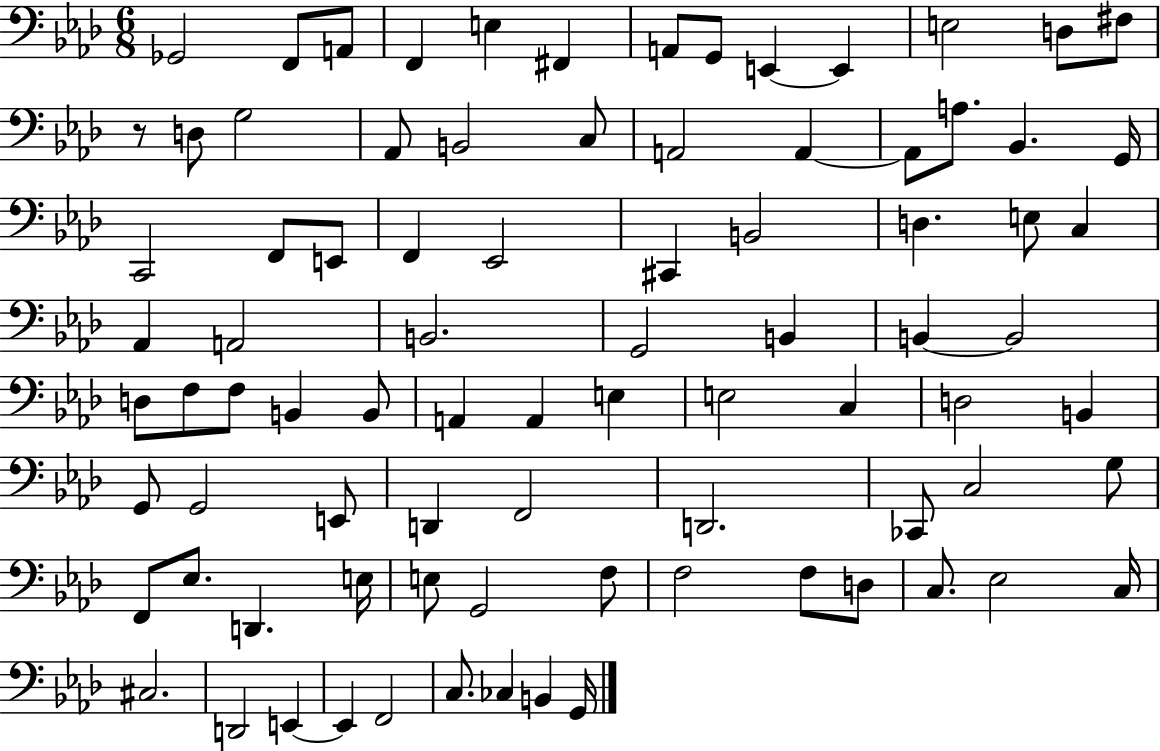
{
  \clef bass
  \numericTimeSignature
  \time 6/8
  \key aes \major
  ges,2 f,8 a,8 | f,4 e4 fis,4 | a,8 g,8 e,4~ e,4 | e2 d8 fis8 | \break r8 d8 g2 | aes,8 b,2 c8 | a,2 a,4~ | a,8 a8. bes,4. g,16 | \break c,2 f,8 e,8 | f,4 ees,2 | cis,4 b,2 | d4. e8 c4 | \break aes,4 a,2 | b,2. | g,2 b,4 | b,4~ b,2 | \break d8 f8 f8 b,4 b,8 | a,4 a,4 e4 | e2 c4 | d2 b,4 | \break g,8 g,2 e,8 | d,4 f,2 | d,2. | ces,8 c2 g8 | \break f,8 ees8. d,4. e16 | e8 g,2 f8 | f2 f8 d8 | c8. ees2 c16 | \break cis2. | d,2 e,4~ | e,4 f,2 | c8. ces4 b,4 g,16 | \break \bar "|."
}